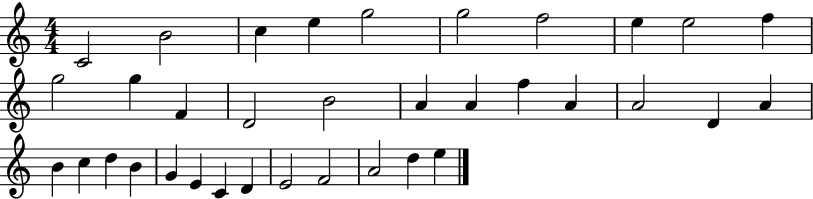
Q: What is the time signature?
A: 4/4